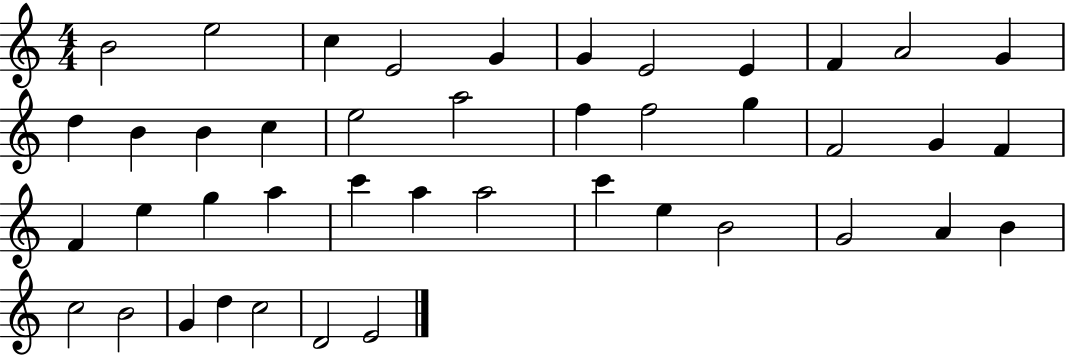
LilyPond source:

{
  \clef treble
  \numericTimeSignature
  \time 4/4
  \key c \major
  b'2 e''2 | c''4 e'2 g'4 | g'4 e'2 e'4 | f'4 a'2 g'4 | \break d''4 b'4 b'4 c''4 | e''2 a''2 | f''4 f''2 g''4 | f'2 g'4 f'4 | \break f'4 e''4 g''4 a''4 | c'''4 a''4 a''2 | c'''4 e''4 b'2 | g'2 a'4 b'4 | \break c''2 b'2 | g'4 d''4 c''2 | d'2 e'2 | \bar "|."
}